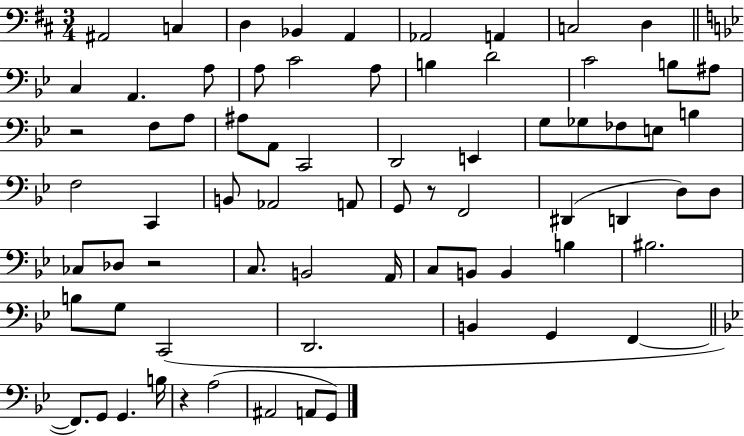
A#2/h C3/q D3/q Bb2/q A2/q Ab2/h A2/q C3/h D3/q C3/q A2/q. A3/e A3/e C4/h A3/e B3/q D4/h C4/h B3/e A#3/e R/h F3/e A3/e A#3/e A2/e C2/h D2/h E2/q G3/e Gb3/e Fb3/e E3/e B3/q F3/h C2/q B2/e Ab2/h A2/e G2/e R/e F2/h D#2/q D2/q D3/e D3/e Cb3/e Db3/e R/h C3/e. B2/h A2/s C3/e B2/e B2/q B3/q B#3/h. B3/e G3/e C2/h D2/h. B2/q G2/q F2/q F2/e. G2/e G2/q. B3/s R/q A3/h A#2/h A2/e G2/e